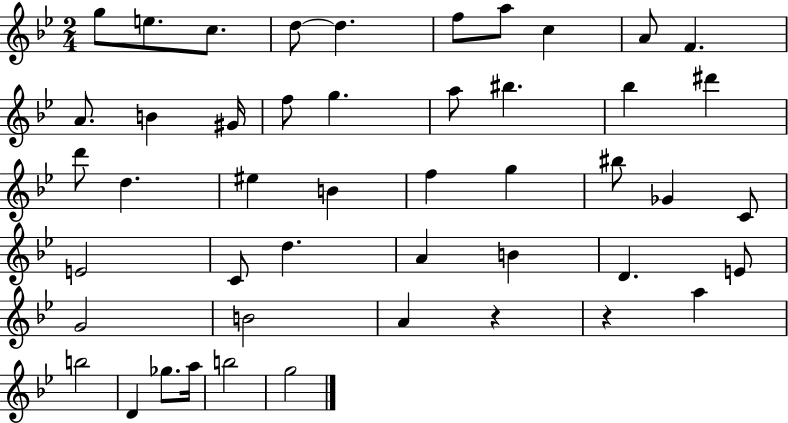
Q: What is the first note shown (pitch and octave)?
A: G5